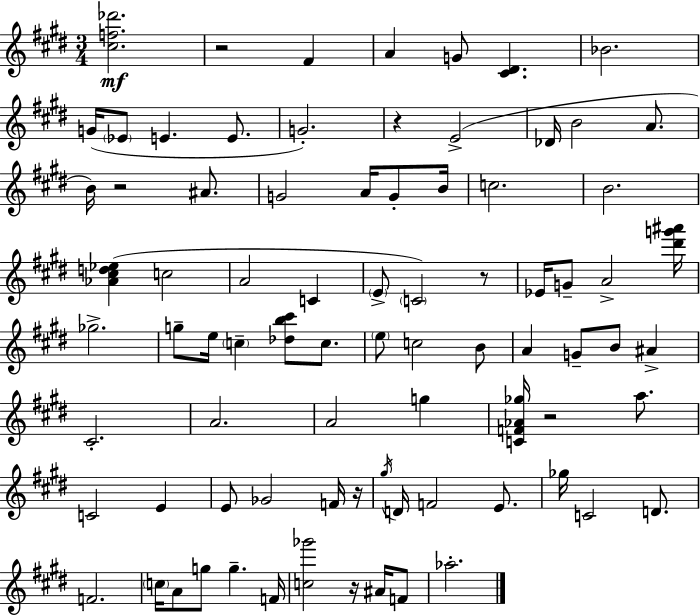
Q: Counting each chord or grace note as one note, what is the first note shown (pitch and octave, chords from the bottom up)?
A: [C#5,F5,Db6]